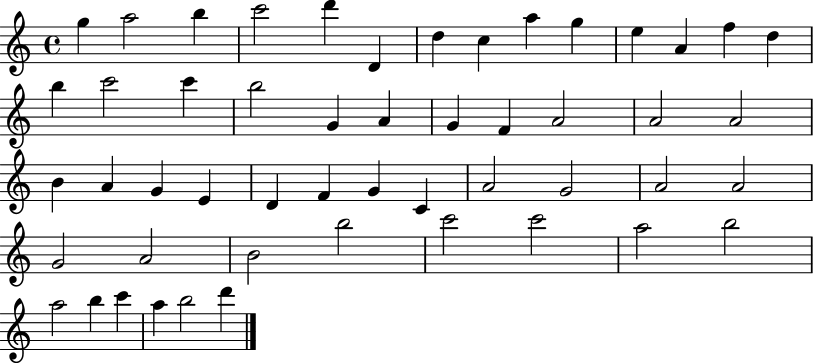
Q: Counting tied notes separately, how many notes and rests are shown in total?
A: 51